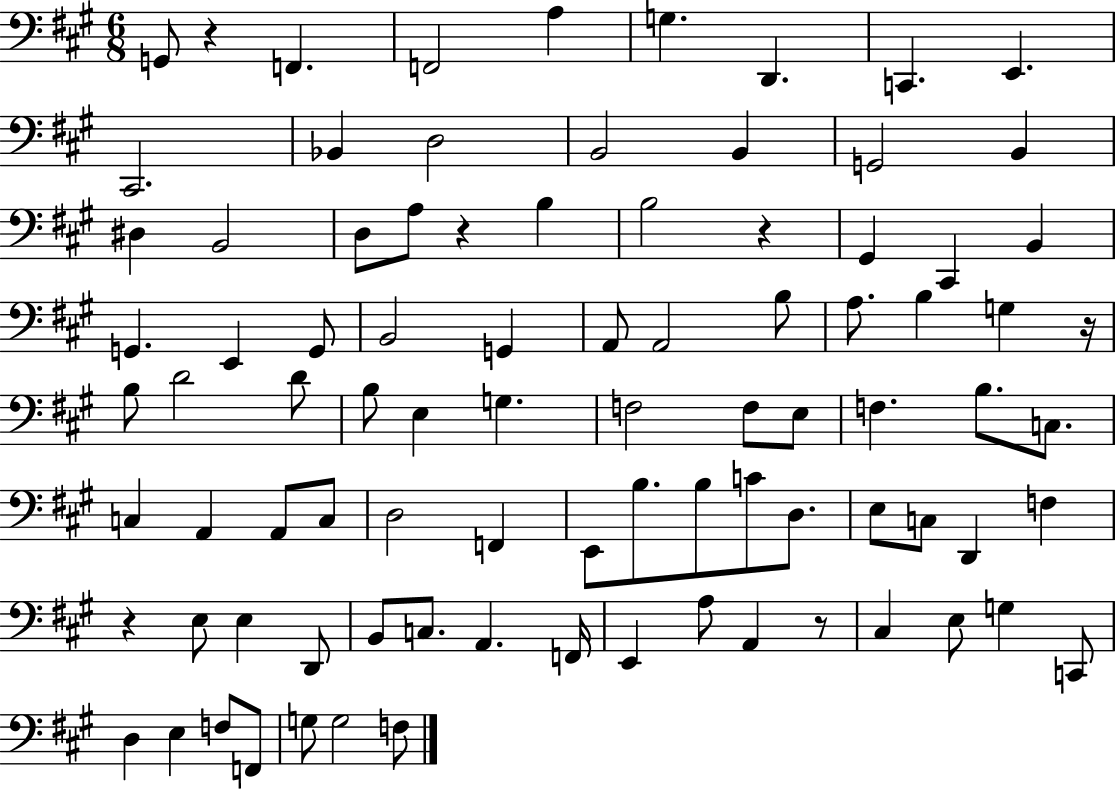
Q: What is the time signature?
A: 6/8